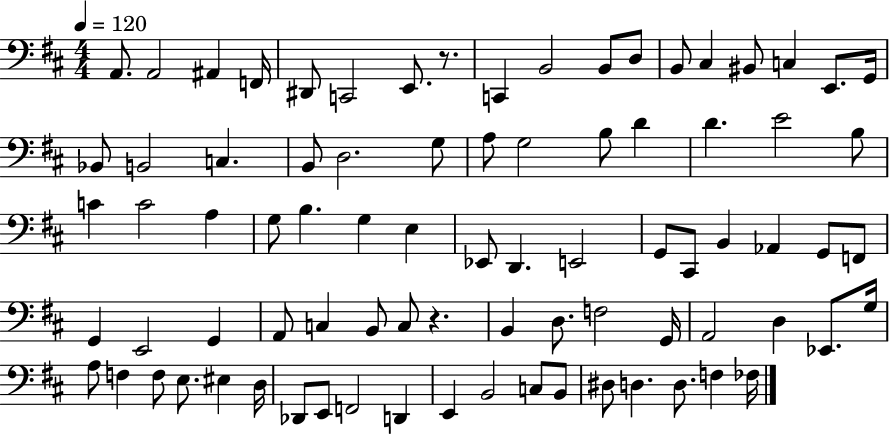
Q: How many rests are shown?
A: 2